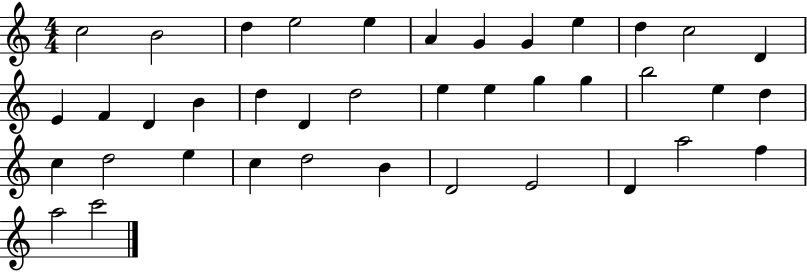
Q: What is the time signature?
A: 4/4